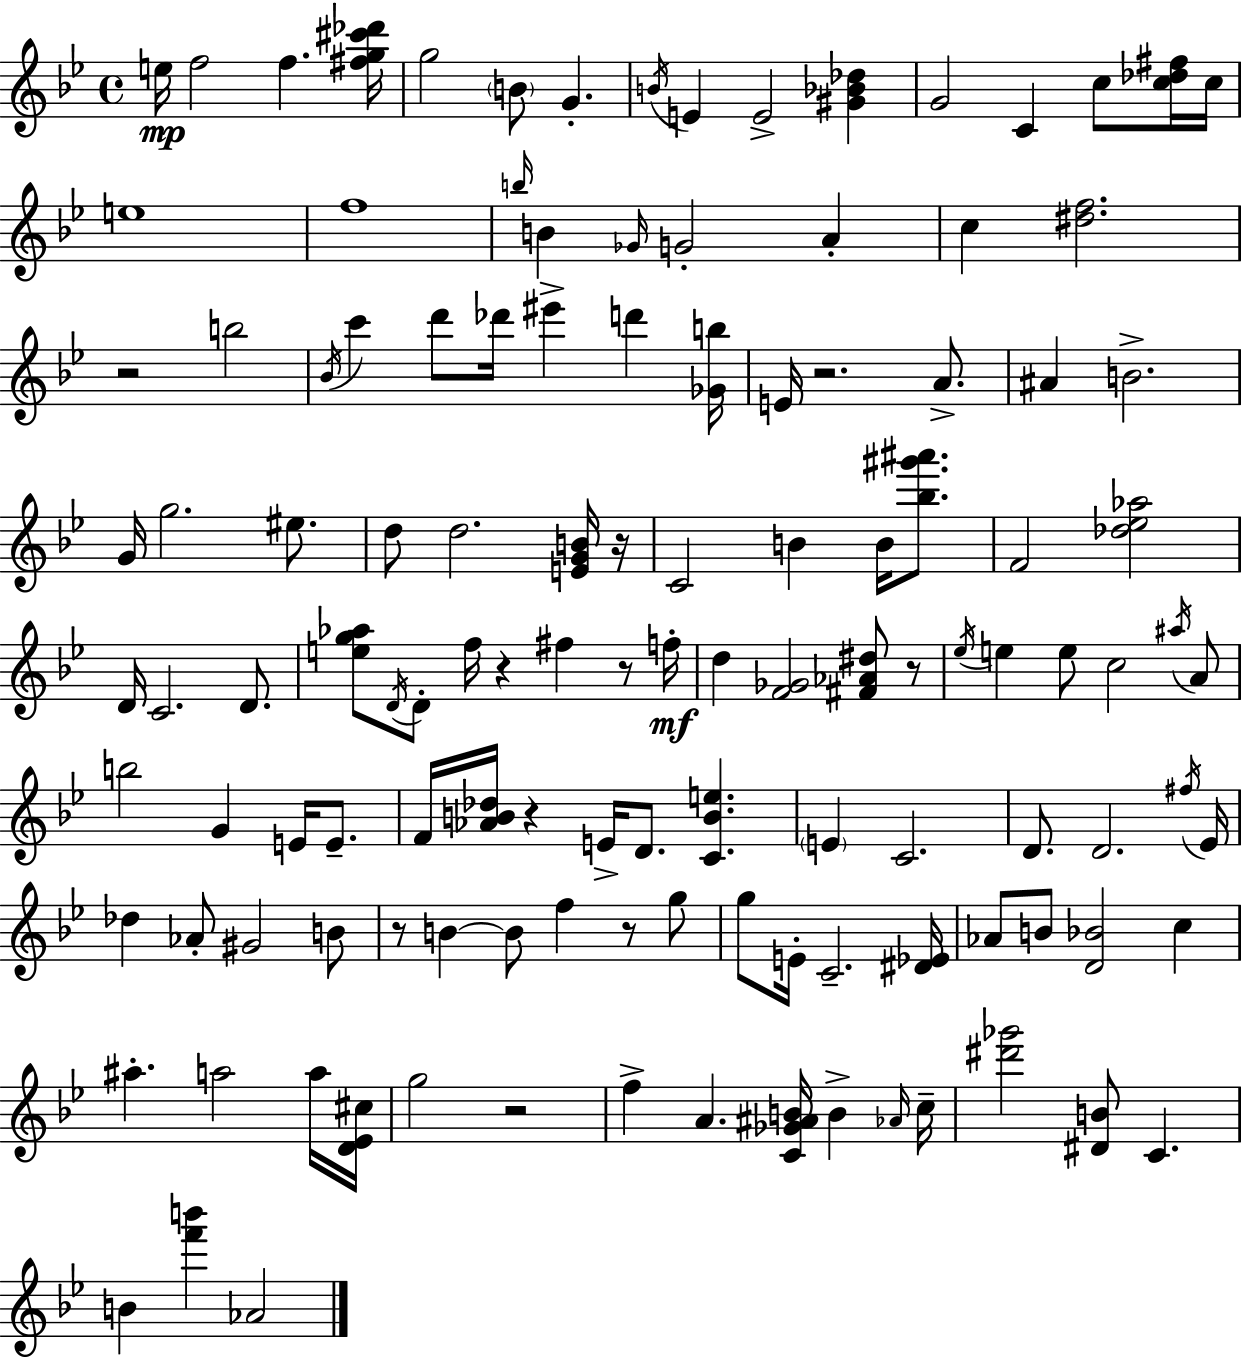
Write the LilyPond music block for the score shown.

{
  \clef treble
  \time 4/4
  \defaultTimeSignature
  \key g \minor
  e''16\mp f''2 f''4. <fis'' g'' cis''' des'''>16 | g''2 \parenthesize b'8 g'4.-. | \acciaccatura { b'16 } e'4 e'2-> <gis' bes' des''>4 | g'2 c'4 c''8 <c'' des'' fis''>16 c''16 | \break e''1 | f''1 | \grace { b''16 } b'4 \grace { ges'16 } g'2-. a'4-. | c''4 <dis'' f''>2. | \break r2 b''2 | \acciaccatura { bes'16 } c'''4 d'''8 des'''16 eis'''4-> d'''4 <ges' b''>16 | e'16 r2. a'8.-> | ais'4 b'2.-> | \break g'16 g''2. eis''8. | d''8 d''2. <e' g' b'>16 r16 | c'2 b'4 b'16 <bes'' gis''' ais'''>8. | f'2 <des'' ees'' aes''>2 | \break d'16 c'2. d'8. | <e'' g'' aes''>8 \acciaccatura { d'16 } d'8-. f''16 r4 fis''4 r8 f''16-.\mf | d''4 <f' ges'>2 <fis' aes' dis''>8 r8 | \acciaccatura { ees''16 } e''4 e''8 c''2 \acciaccatura { ais''16 } a'8 | \break b''2 g'4 e'16 e'8.-- | f'16 <aes' b' des''>16 r4 e'16-> d'8. <c' b' e''>4. | \parenthesize e'4 c'2. | d'8. d'2. \acciaccatura { fis''16 } ees'16 | \break des''4 aes'8-. gis'2 b'8 | r8 b'4~ b'8 f''4 r8 g''8 | g''8 e'16-. c'2.-- <dis' ees'>16 | aes'8 b'8 <d' bes'>2 c''4 | \break ais''4.-. a''2 a''16 <d' ees' cis''>16 | g''2 r2 | f''4-> a'4. <c' ges' ais' b'>16 b'4-> \grace { aes'16 } c''16-- | <dis''' ges'''>2 <dis' b'>8 c'4. | \break b'4 <f''' b'''>4 aes'2 | \bar "|."
}